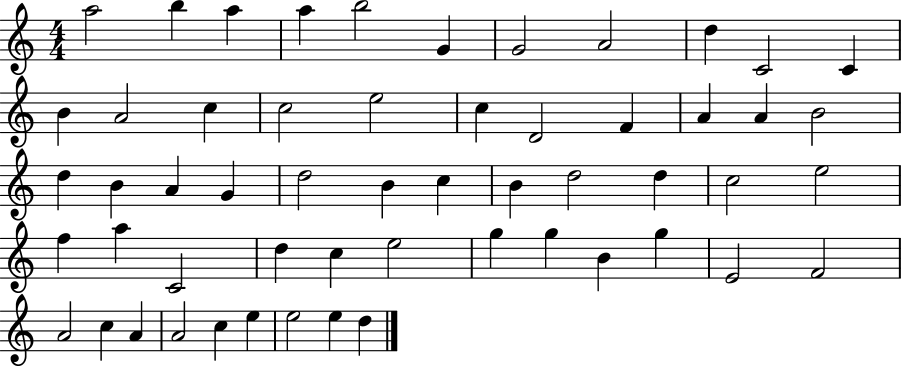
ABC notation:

X:1
T:
M:4/4
L:1/8
K:C
a4 b2 a2 | a2 b4 G2 | G4 A4 | d2 C4 C2 |
B2 A4 c2 | c4 e4 | c2 D4 F2 | A2 A2 B4 |
d2 B2 A2 G2 | d4 B2 c2 | B2 d4 d2 | c4 e4 |
f2 a2 C4 | d2 c2 e4 | g2 g2 B2 g2 | E4 F4 |
A4 c2 A2 | A4 c2 e2 | e4 e2 d2 |]